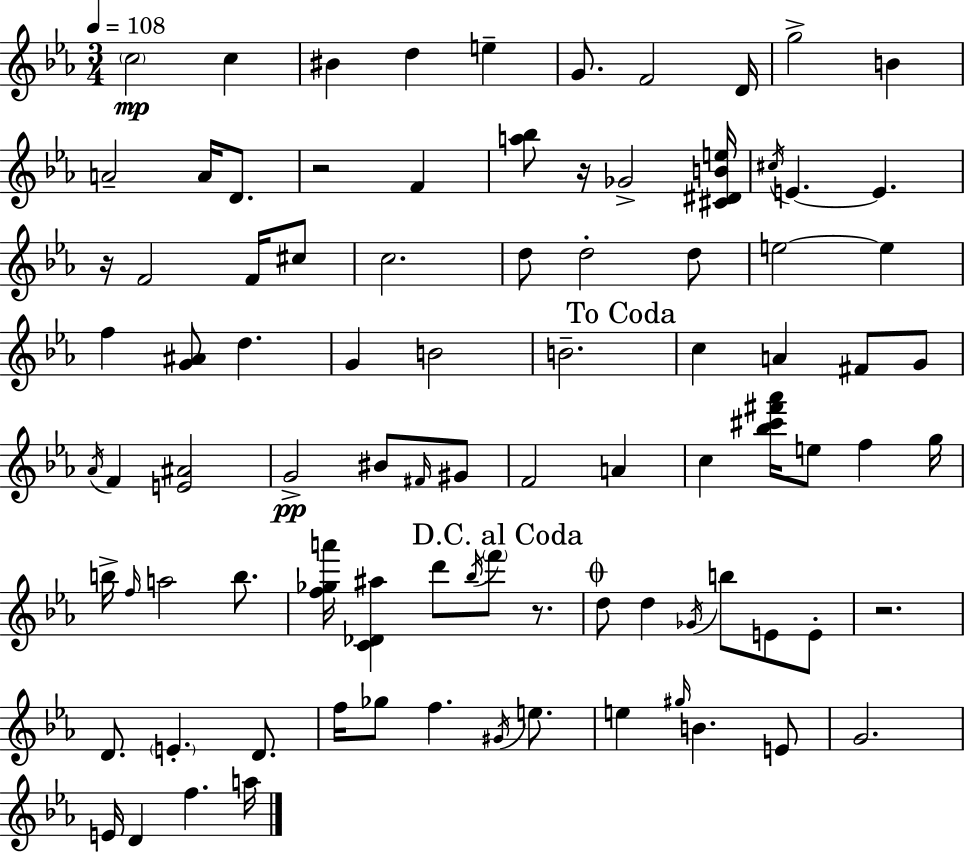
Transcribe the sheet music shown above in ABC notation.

X:1
T:
M:3/4
L:1/8
Q:1/4=108
K:Eb
!mp!c4 c2 | ^B2 d2 !tenuto!=e2 | G3/2 F4 D/2 | !accent!g4 =B2 |
!tenuto!=A4 =A/2 D3/2 | z4 F2 | [=ab] z/2 !accent!_G4 [^C^D=B=e]/2 | {/^c/2} =E3- =E3 |
z/2 F4 F/2 ^c | c6 | d .d4 d | =e4- =e2 |
f2 [G^A] d3 | G2 =B4 | !tenuto!=B6 "^To Coda"| c2 =A2 ^F G |
{/A/2} F2 [=E^A]4 | !pp!!accent!G4 ^B {^F/2} ^G | F4 =A2 | c2 [b^c'^f'a']/2 =e =f2 g/2 |
!accent!=b/2 {f/2} =a4 =b3/2 | [f_g=a']/2 [C_D^a]2 =d' {/b/2} f' z3/2 "^D.C. al Coda"| !coda!d d2 {/_G/2} =b =E .=E | z6 |
D3/2 .=E3 D3/2 | f/2 _g f3 {/^G/2} =e3/2 | =e2 {^g/2} =B3 =E | G6 |
=E/2 D2 f3 =a/2 |]